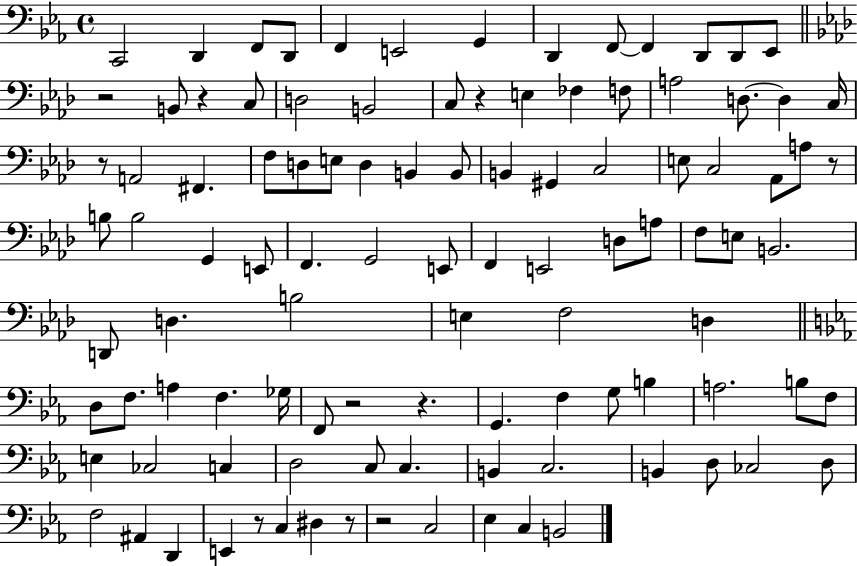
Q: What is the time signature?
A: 4/4